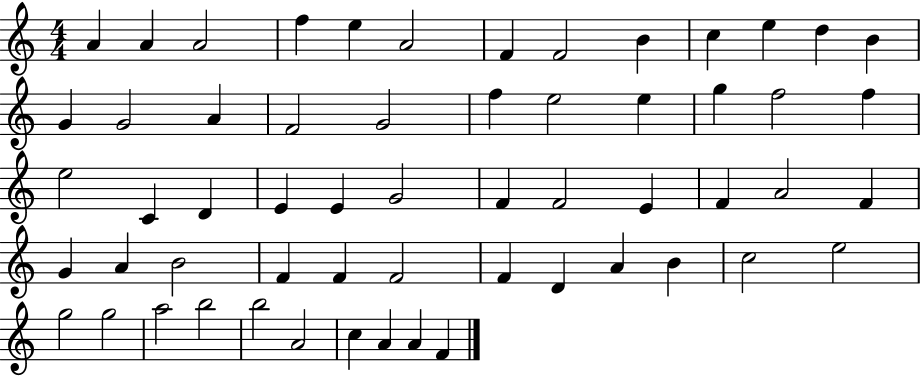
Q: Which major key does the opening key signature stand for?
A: C major